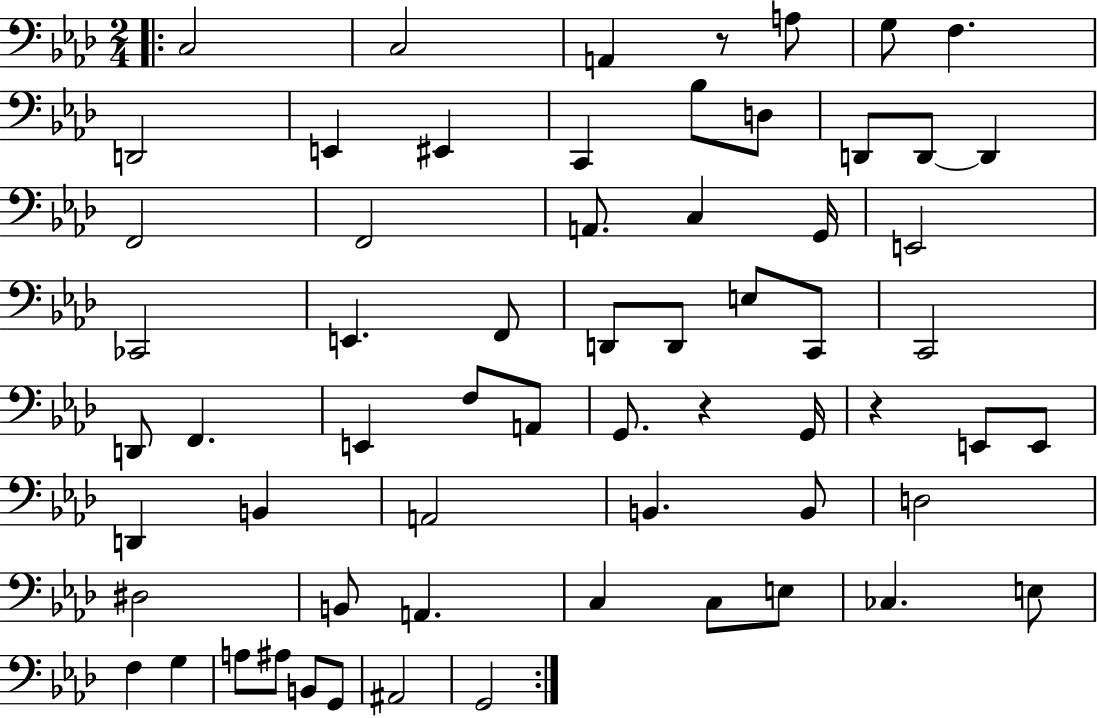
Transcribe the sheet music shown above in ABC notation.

X:1
T:
M:2/4
L:1/8
K:Ab clef=bass
|: C,4 | C,4 | =A,,2 z =A, | G, F,3 |
=D,,4 | =E,,2 ^E,,2 | C,,2 B, =D, | =D,, =D,,- =D,,2 |
F,,4 | F,,4 | =A,,3/2 C,2 G,,/2 | =E,,4 |
_C,,4 | =E,,3 F,, | =D,, =D,, =E, C,, | C,,4 |
=D,, F,,3 | =E,,2 F, =A,, | G,,3/2 z2 G,,/2 | z2 =E,, =E,, |
=D,,2 =B,,2 | =A,,4 | =B,,3 =B,, | =D,4 |
^D,4 | =B,, =A,,3 | C,2 C, =E, | _C,3 =E, |
F,2 G,2 | =A, ^A, =B,, G,, | ^A,,4 | G,,4 :|